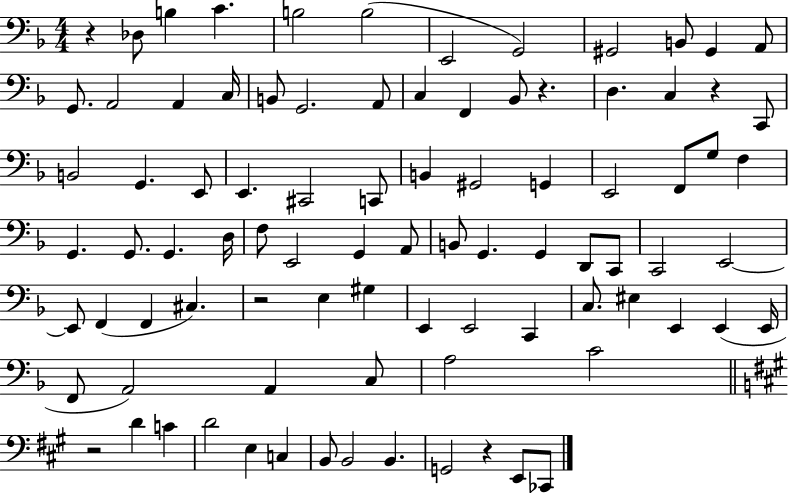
R/q Db3/e B3/q C4/q. B3/h B3/h E2/h G2/h G#2/h B2/e G#2/q A2/e G2/e. A2/h A2/q C3/s B2/e G2/h. A2/e C3/q F2/q Bb2/e R/q. D3/q. C3/q R/q C2/e B2/h G2/q. E2/e E2/q. C#2/h C2/e B2/q G#2/h G2/q E2/h F2/e G3/e F3/q G2/q. G2/e. G2/q. D3/s F3/e E2/h G2/q A2/e B2/e G2/q. G2/q D2/e C2/e C2/h E2/h E2/e F2/q F2/q C#3/q. R/h E3/q G#3/q E2/q E2/h C2/q C3/e. E#3/q E2/q E2/q E2/s F2/e A2/h A2/q C3/e A3/h C4/h R/h D4/q C4/q D4/h E3/q C3/q B2/e B2/h B2/q. G2/h R/q E2/e Cb2/e